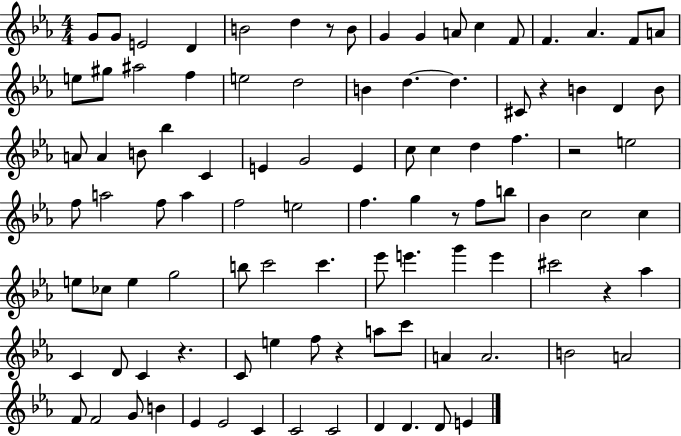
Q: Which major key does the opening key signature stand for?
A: Eb major